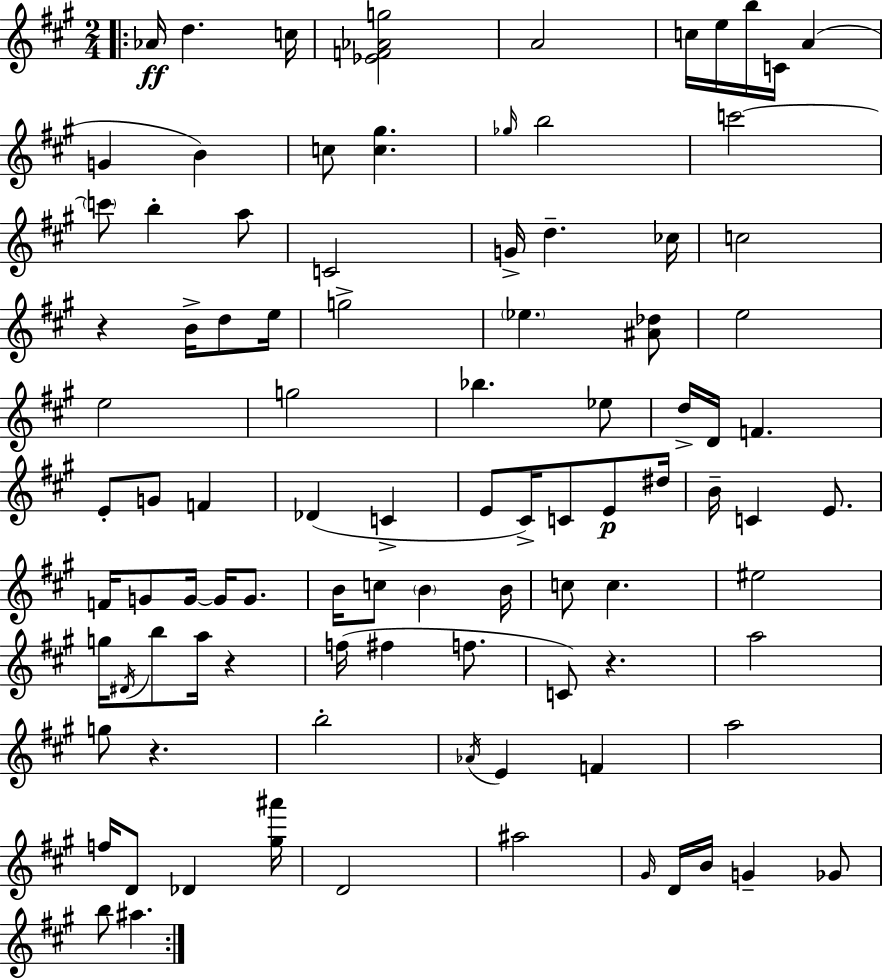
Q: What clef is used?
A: treble